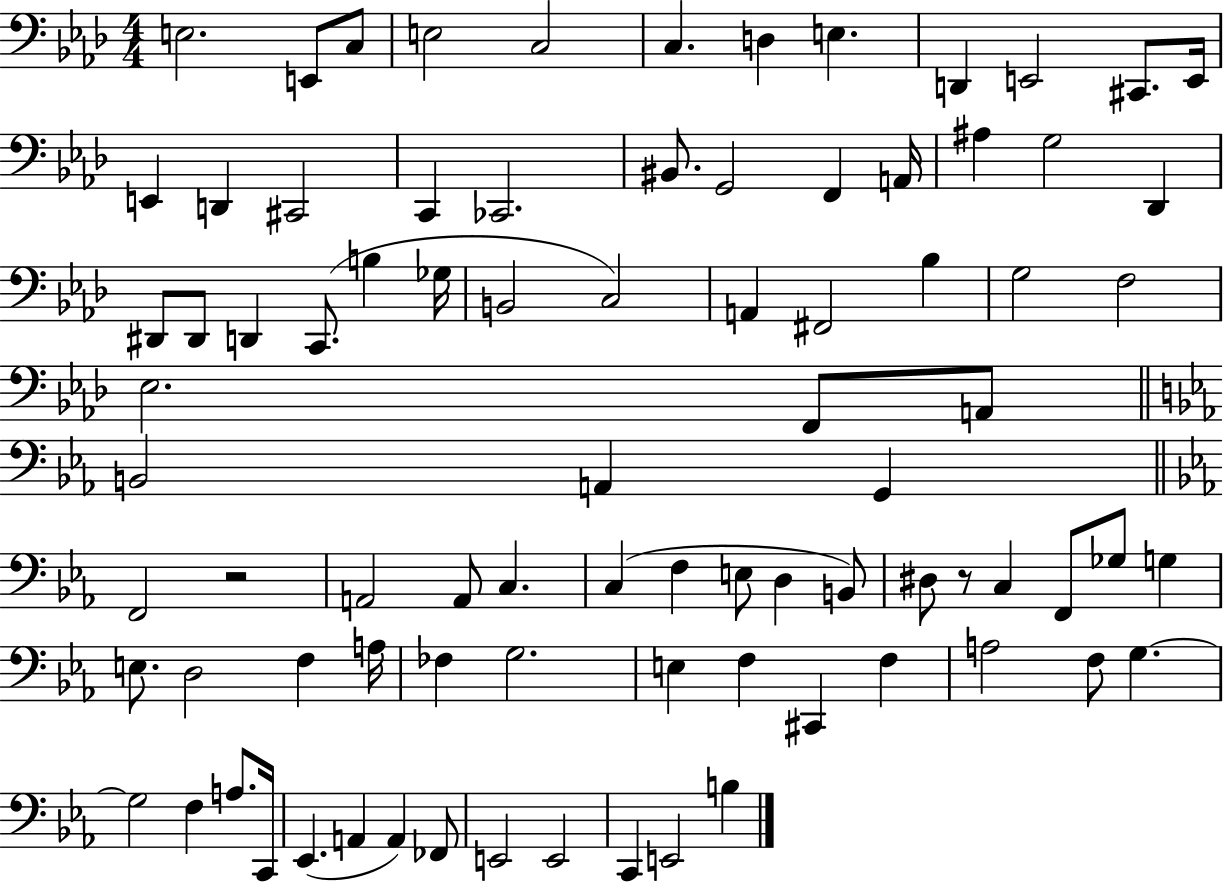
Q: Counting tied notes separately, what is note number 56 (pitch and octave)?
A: Gb3